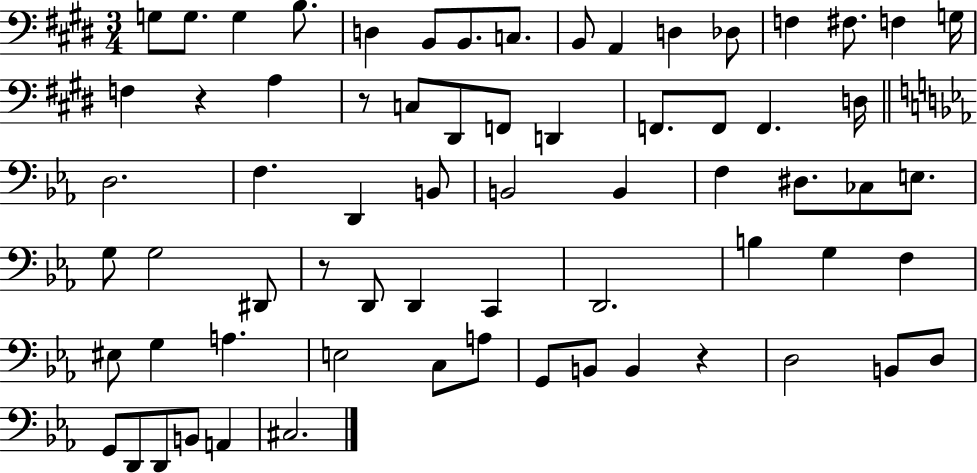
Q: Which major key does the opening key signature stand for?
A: E major